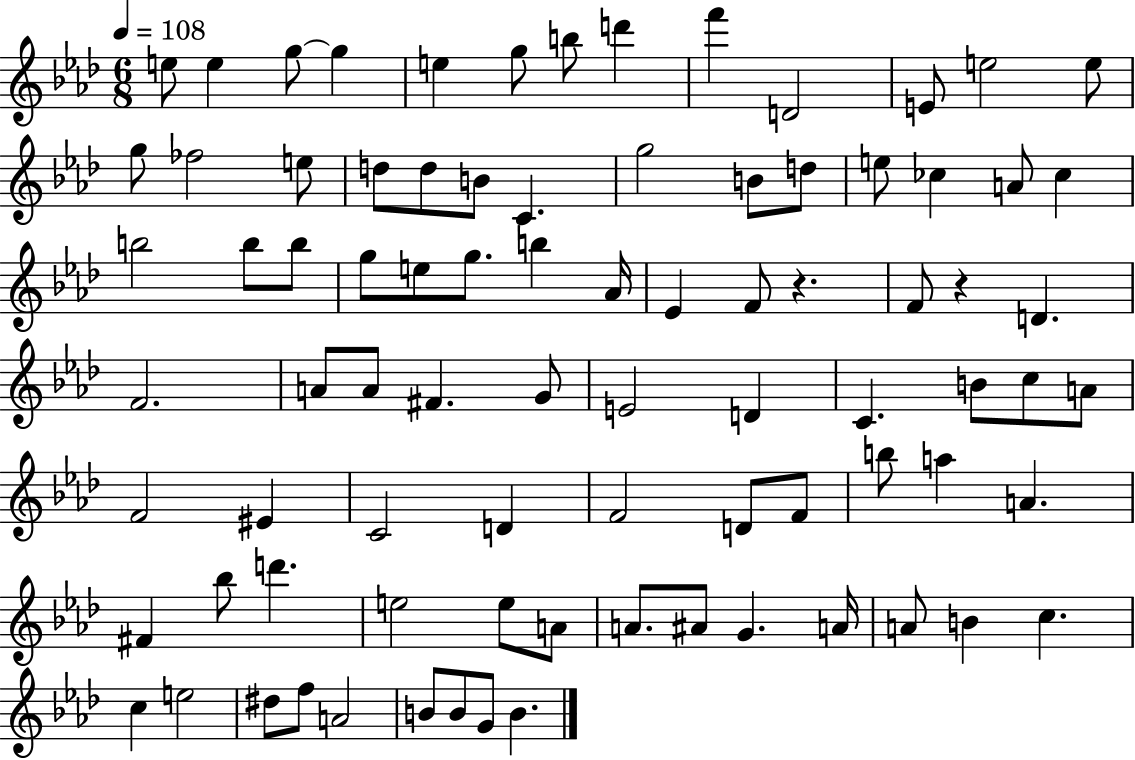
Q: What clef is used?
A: treble